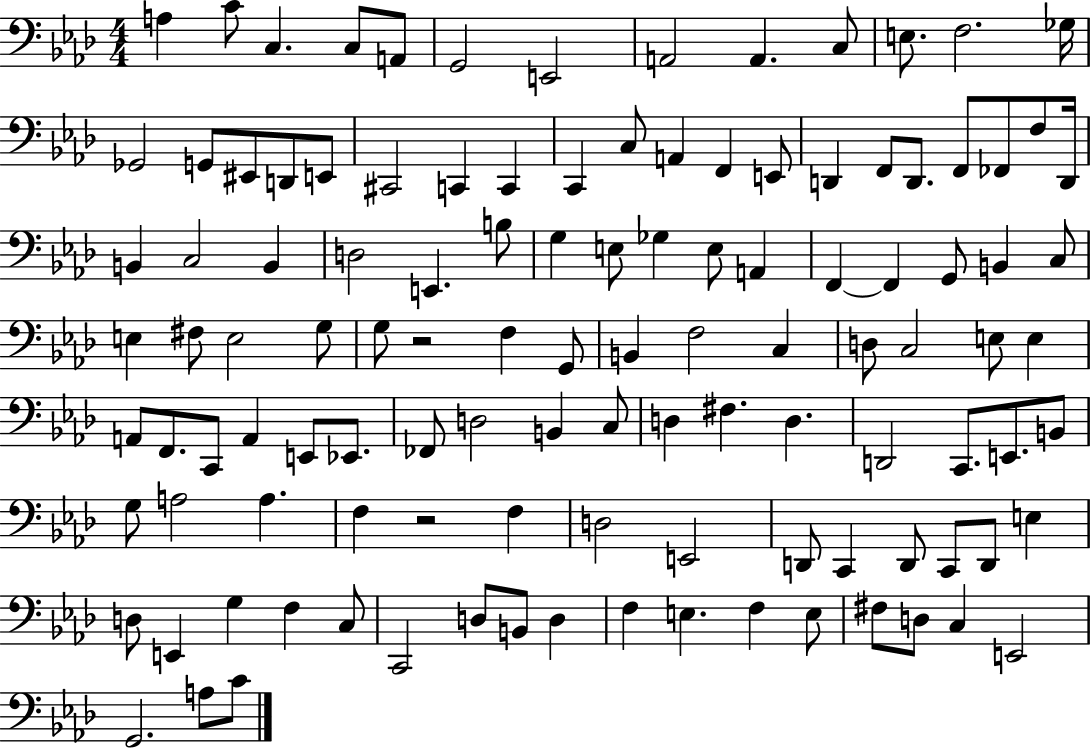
A3/q C4/e C3/q. C3/e A2/e G2/h E2/h A2/h A2/q. C3/e E3/e. F3/h. Gb3/s Gb2/h G2/e E#2/e D2/e E2/e C#2/h C2/q C2/q C2/q C3/e A2/q F2/q E2/e D2/q F2/e D2/e. F2/e Fb2/e F3/e D2/s B2/q C3/h B2/q D3/h E2/q. B3/e G3/q E3/e Gb3/q E3/e A2/q F2/q F2/q G2/e B2/q C3/e E3/q F#3/e E3/h G3/e G3/e R/h F3/q G2/e B2/q F3/h C3/q D3/e C3/h E3/e E3/q A2/e F2/e. C2/e A2/q E2/e Eb2/e. Fb2/e D3/h B2/q C3/e D3/q F#3/q. D3/q. D2/h C2/e. E2/e. B2/e G3/e A3/h A3/q. F3/q R/h F3/q D3/h E2/h D2/e C2/q D2/e C2/e D2/e E3/q D3/e E2/q G3/q F3/q C3/e C2/h D3/e B2/e D3/q F3/q E3/q. F3/q E3/e F#3/e D3/e C3/q E2/h G2/h. A3/e C4/e